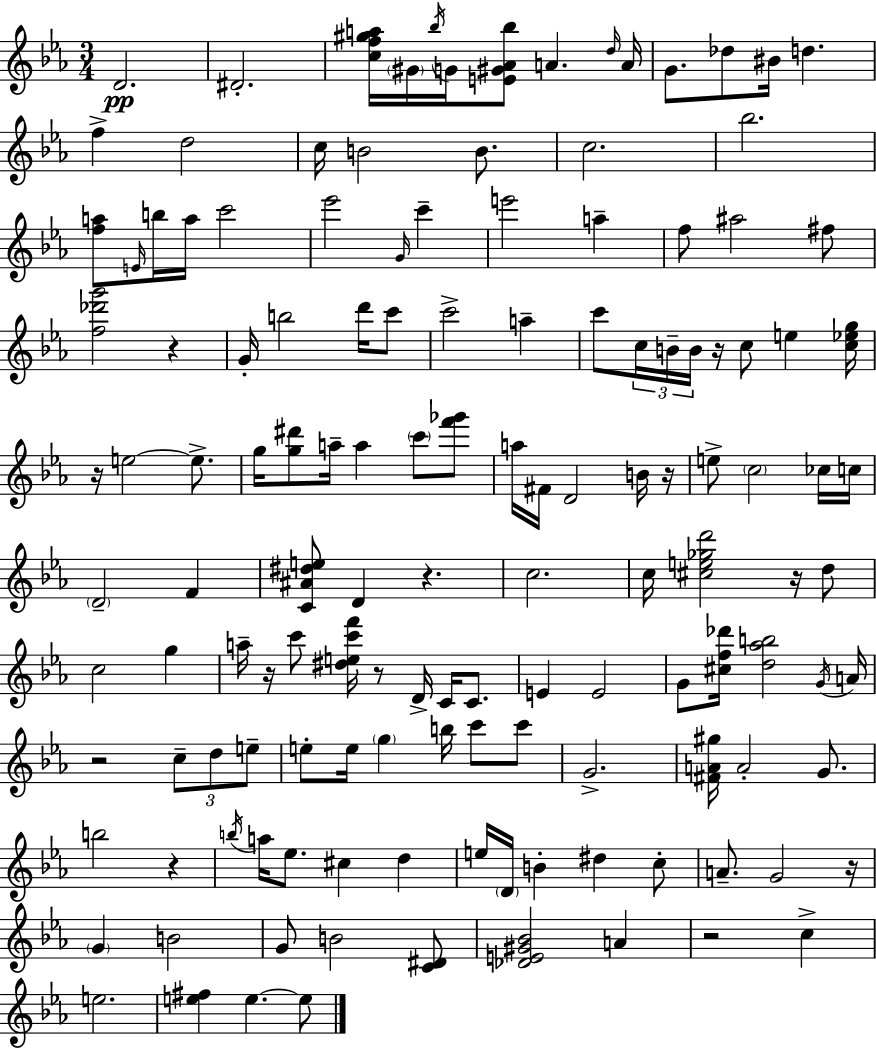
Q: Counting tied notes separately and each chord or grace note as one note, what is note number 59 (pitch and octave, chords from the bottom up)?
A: D4